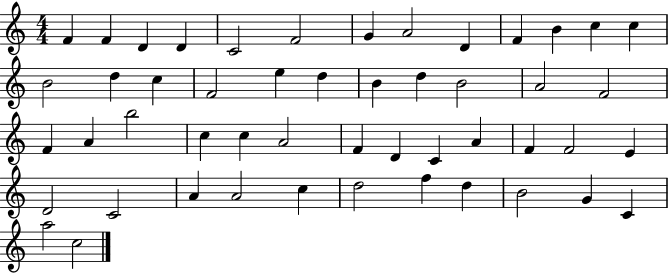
{
  \clef treble
  \numericTimeSignature
  \time 4/4
  \key c \major
  f'4 f'4 d'4 d'4 | c'2 f'2 | g'4 a'2 d'4 | f'4 b'4 c''4 c''4 | \break b'2 d''4 c''4 | f'2 e''4 d''4 | b'4 d''4 b'2 | a'2 f'2 | \break f'4 a'4 b''2 | c''4 c''4 a'2 | f'4 d'4 c'4 a'4 | f'4 f'2 e'4 | \break d'2 c'2 | a'4 a'2 c''4 | d''2 f''4 d''4 | b'2 g'4 c'4 | \break a''2 c''2 | \bar "|."
}